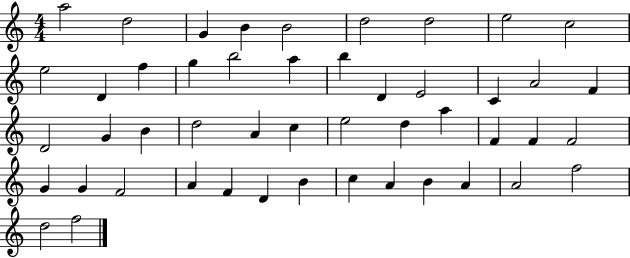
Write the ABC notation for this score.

X:1
T:
M:4/4
L:1/8
K:C
a4 d4 | G2 B2 B4 | d4 d4 | e4 c4 |
e4 D2 f2 | g2 b4 a2 | b2 D2 E4 | C2 A4 F2 |
D4 G2 B2 | d4 A2 c2 | e4 d2 a2 | F2 F2 F4 |
G2 G2 F4 | A2 F2 D2 B2 | c2 A2 B2 A2 | A4 f4 |
d4 f4 |]